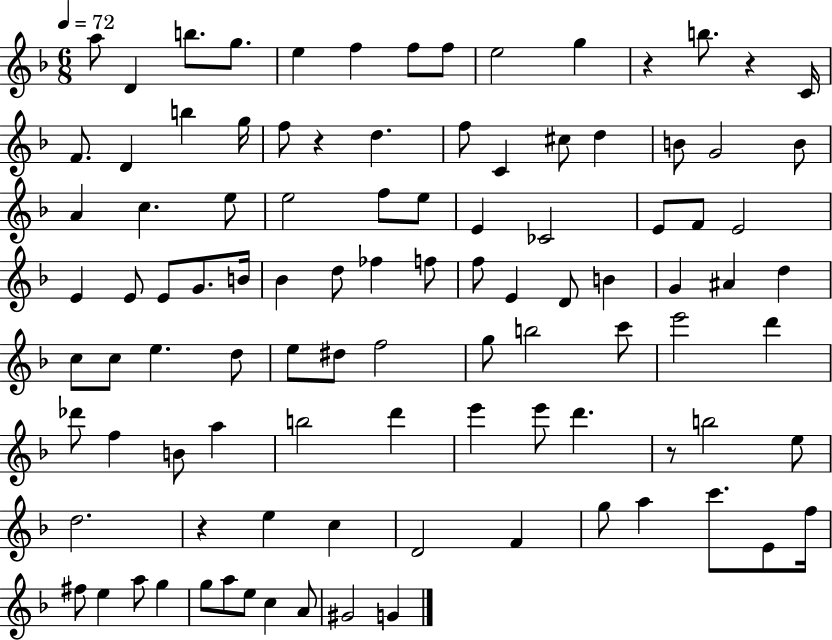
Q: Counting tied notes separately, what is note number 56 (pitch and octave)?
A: D5